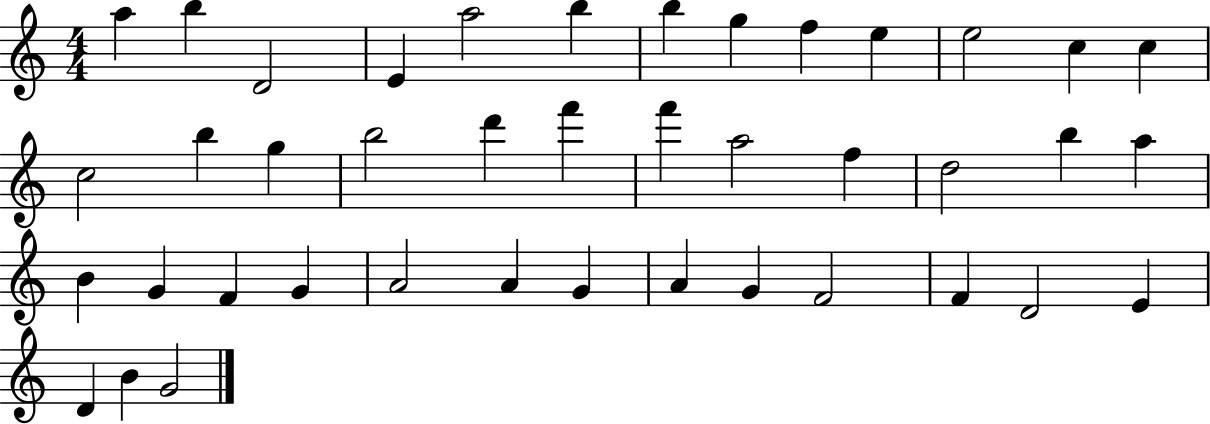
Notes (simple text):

A5/q B5/q D4/h E4/q A5/h B5/q B5/q G5/q F5/q E5/q E5/h C5/q C5/q C5/h B5/q G5/q B5/h D6/q F6/q F6/q A5/h F5/q D5/h B5/q A5/q B4/q G4/q F4/q G4/q A4/h A4/q G4/q A4/q G4/q F4/h F4/q D4/h E4/q D4/q B4/q G4/h